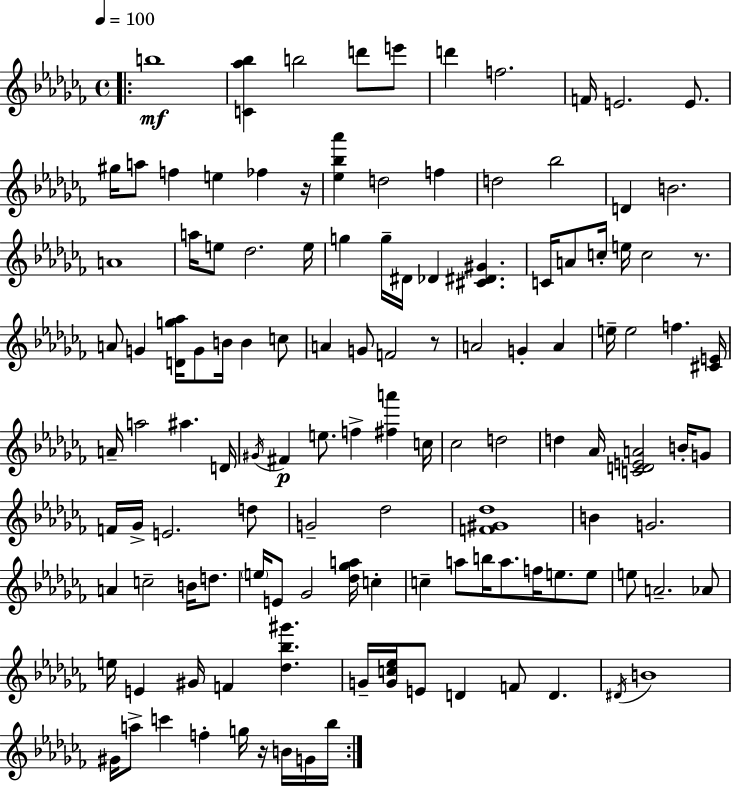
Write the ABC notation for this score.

X:1
T:
M:C
L:1/8
Q:1/4=100
K:Abm
|: !mf!=b8 | [=Cab]2 =b4 =d' =e' | =d'2 =f6 | =F/2 =E6 =E3/2 |
^g/2 =a =f2 =e2 _f2 z/2 | [eba']2 =d4 =f2 | =d4 b4 | =D2 =B6 |
=A8 | =a/2 =e d6 =e/2 | =g2 !tenuto!=g/2 ^D/2 _D2 [^C^D^G]3 | =C/2 =A .=c/2 =e/2 =c4 z3/2 |
=A =G2 [=D=g_a]/2 =G =B/2 =B2 =c | =A2 =G =F4 z | =A4 .=G2 =A2 | !tenuto!=e/2 =e4 =f3 [^C=E]/2 |
!tenuto!=A/2 =a4 ^a3 =D/2 | {/^G/2} !p!^F2 =e3/2 !accent!=f2 [^f=a']2 =c/2 | c4 =d4 | =d2 A/2 [=C=D=E=A]4 .=B/2 =G |
=F/2 !accent!G/2 =E6 =d | !tenuto!=G4 d4 | [=F^Gd]8 | =B2 =G6 |
=A2 !tenuto!=c4 =B/2 =d3/2 | =e/2 =E G4 [dg=a]/2 .=c2 | !tenuto!=c2 =a =b/2 =a3/2 =f/2 =e3/2 =e | =e !tenuto!=A6 _A |
=e/2 =E2 ^G/2 =F2 [db^g']3 | !tenuto!=G/2 [=G=ce]/2 =E =D2 =F =D3 | {/^D/2} =B8 | ^G/2 !accent!=a =c'2 .=f2 =g/2 z/2 =B/2 =G/2 _b/2 :|